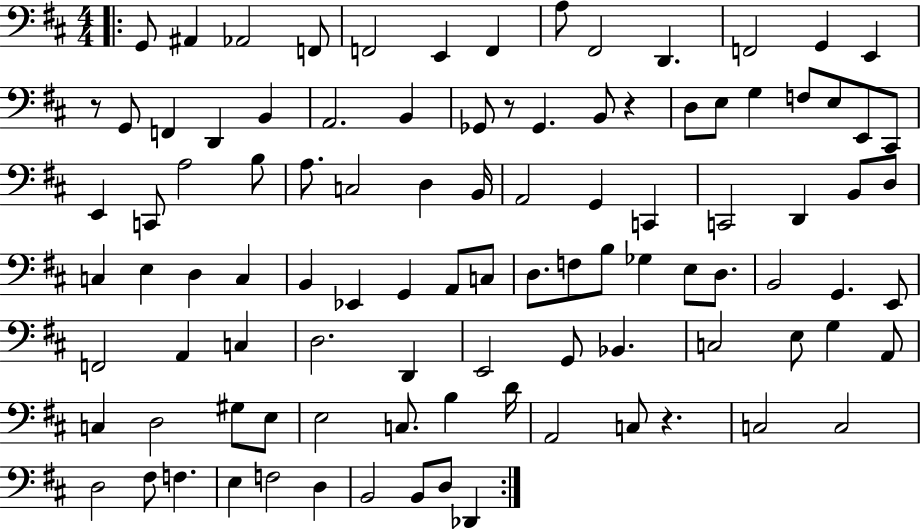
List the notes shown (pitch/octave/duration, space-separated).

G2/e A#2/q Ab2/h F2/e F2/h E2/q F2/q A3/e F#2/h D2/q. F2/h G2/q E2/q R/e G2/e F2/q D2/q B2/q A2/h. B2/q Gb2/e R/e Gb2/q. B2/e R/q D3/e E3/e G3/q F3/e E3/e E2/e C#2/e E2/q C2/e A3/h B3/e A3/e. C3/h D3/q B2/s A2/h G2/q C2/q C2/h D2/q B2/e D3/e C3/q E3/q D3/q C3/q B2/q Eb2/q G2/q A2/e C3/e D3/e. F3/e B3/e Gb3/q E3/e D3/e. B2/h G2/q. E2/e F2/h A2/q C3/q D3/h. D2/q E2/h G2/e Bb2/q. C3/h E3/e G3/q A2/e C3/q D3/h G#3/e E3/e E3/h C3/e. B3/q D4/s A2/h C3/e R/q. C3/h C3/h D3/h F#3/e F3/q. E3/q F3/h D3/q B2/h B2/e D3/e Db2/q